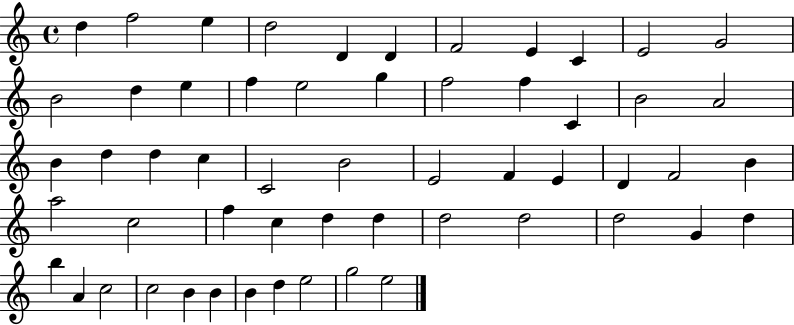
X:1
T:
M:C
L:1/8
K:C
d2 f4 e2 | d4 D2 D2 | F4 E2 C2 | E4 G4 |
B4 d2 e2 | f2 e4 g2 | f4 f2 C2 | B4 A4 |
B2 d2 d2 c2 | C4 B4 | E4 F2 E2 | D2 F4 B2 |
a4 c4 | f2 c2 d2 d2 | d4 d4 | d4 G2 d2 |
b2 A2 c4 | c4 B2 B2 | B2 d2 e4 | g4 e4 |]